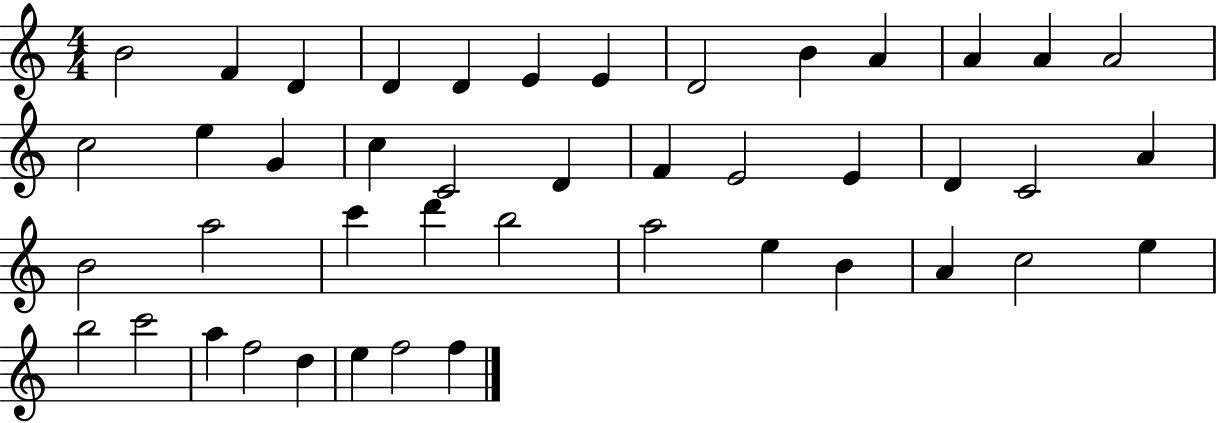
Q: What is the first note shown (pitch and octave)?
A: B4